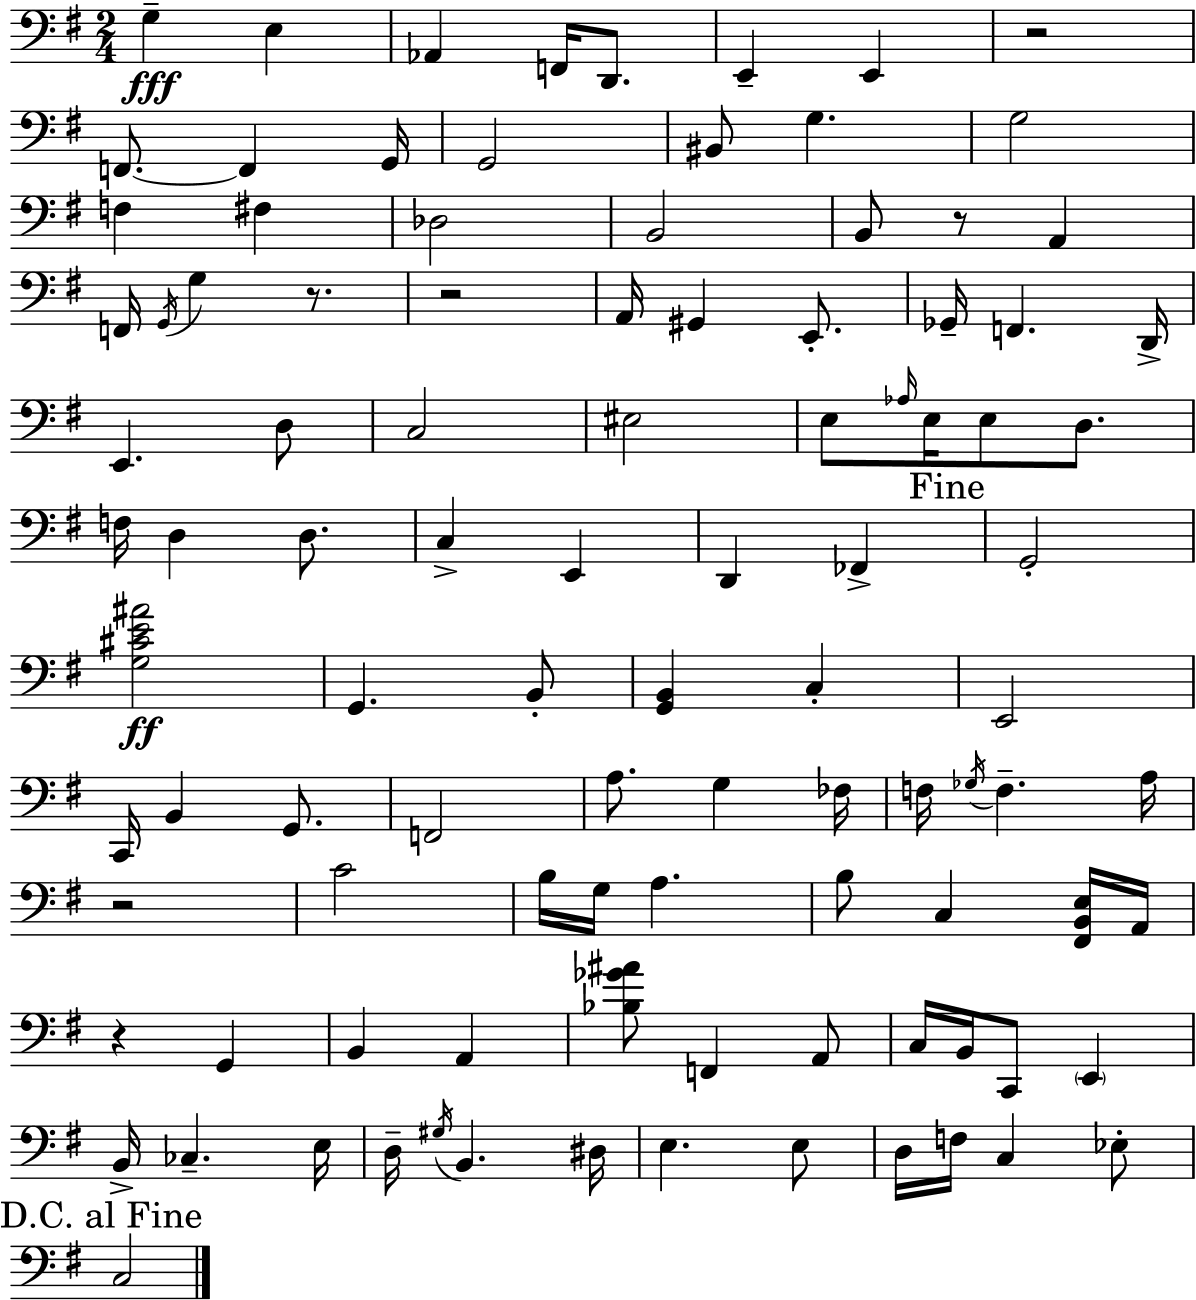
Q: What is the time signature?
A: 2/4